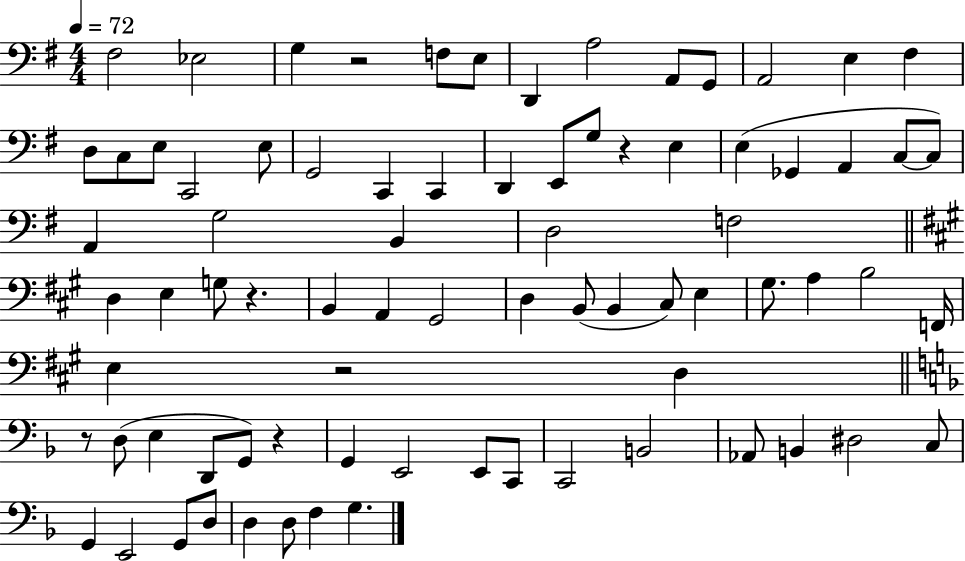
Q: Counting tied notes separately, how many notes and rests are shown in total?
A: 79